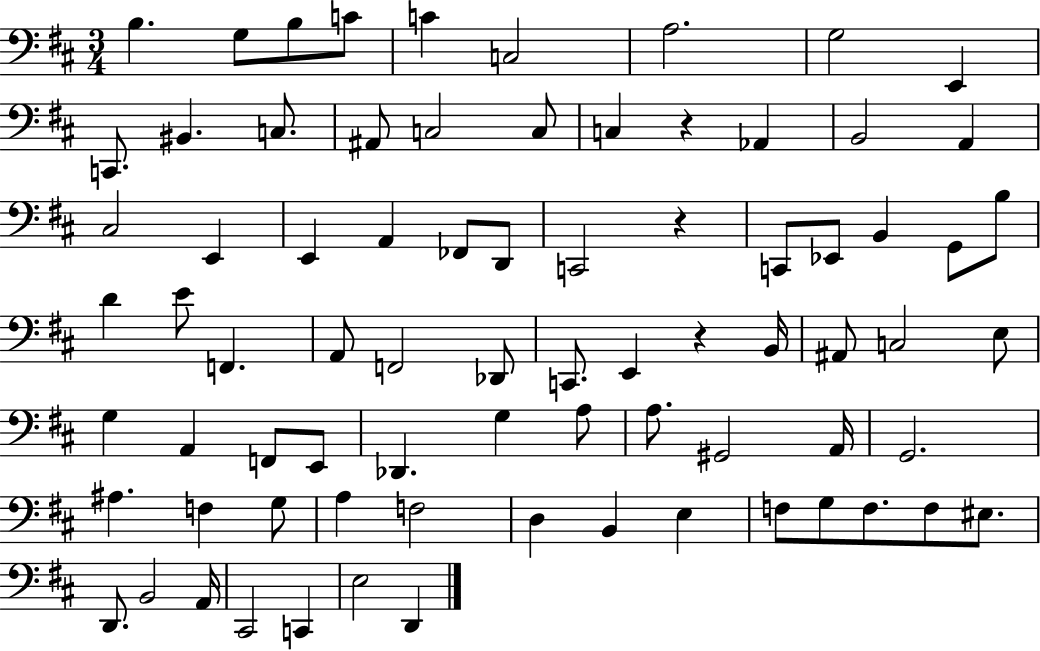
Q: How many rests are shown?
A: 3